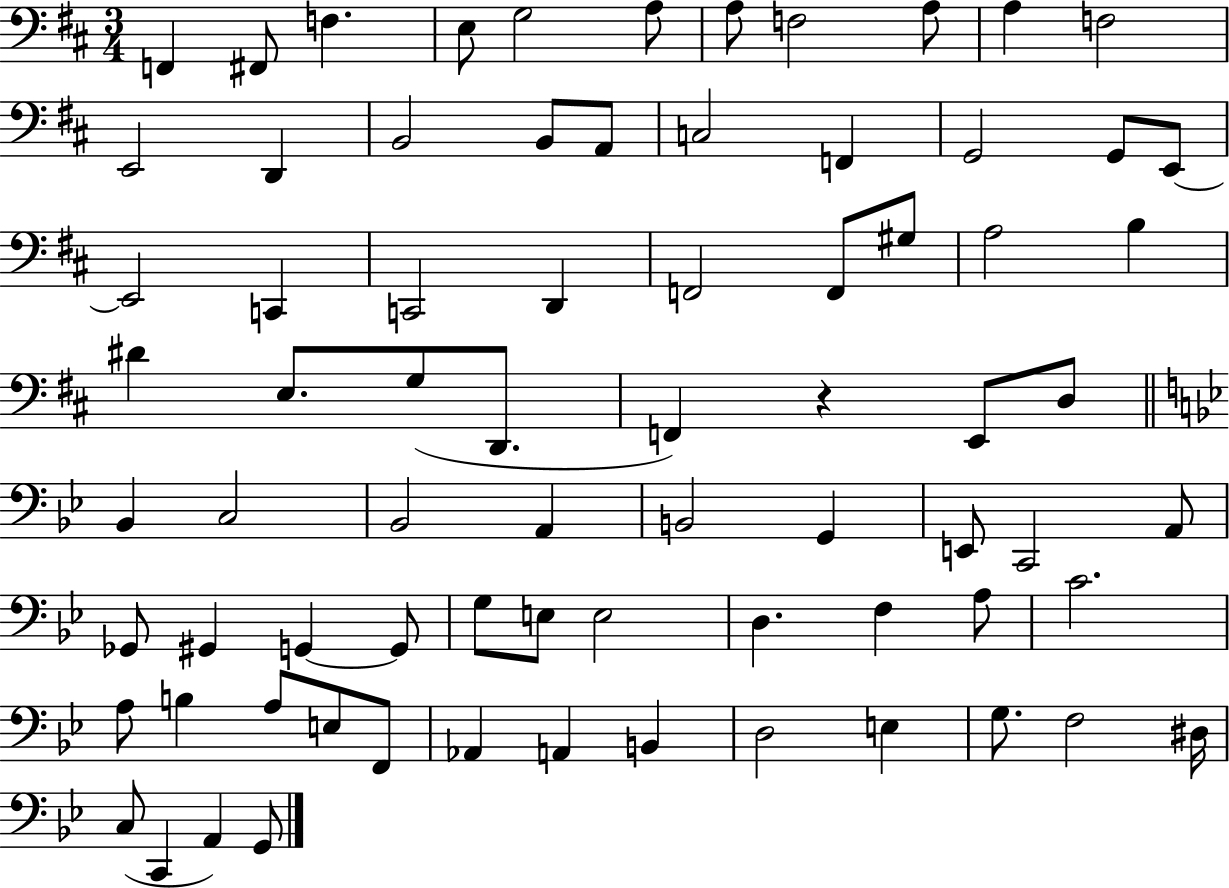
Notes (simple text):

F2/q F#2/e F3/q. E3/e G3/h A3/e A3/e F3/h A3/e A3/q F3/h E2/h D2/q B2/h B2/e A2/e C3/h F2/q G2/h G2/e E2/e E2/h C2/q C2/h D2/q F2/h F2/e G#3/e A3/h B3/q D#4/q E3/e. G3/e D2/e. F2/q R/q E2/e D3/e Bb2/q C3/h Bb2/h A2/q B2/h G2/q E2/e C2/h A2/e Gb2/e G#2/q G2/q G2/e G3/e E3/e E3/h D3/q. F3/q A3/e C4/h. A3/e B3/q A3/e E3/e F2/e Ab2/q A2/q B2/q D3/h E3/q G3/e. F3/h D#3/s C3/e C2/q A2/q G2/e